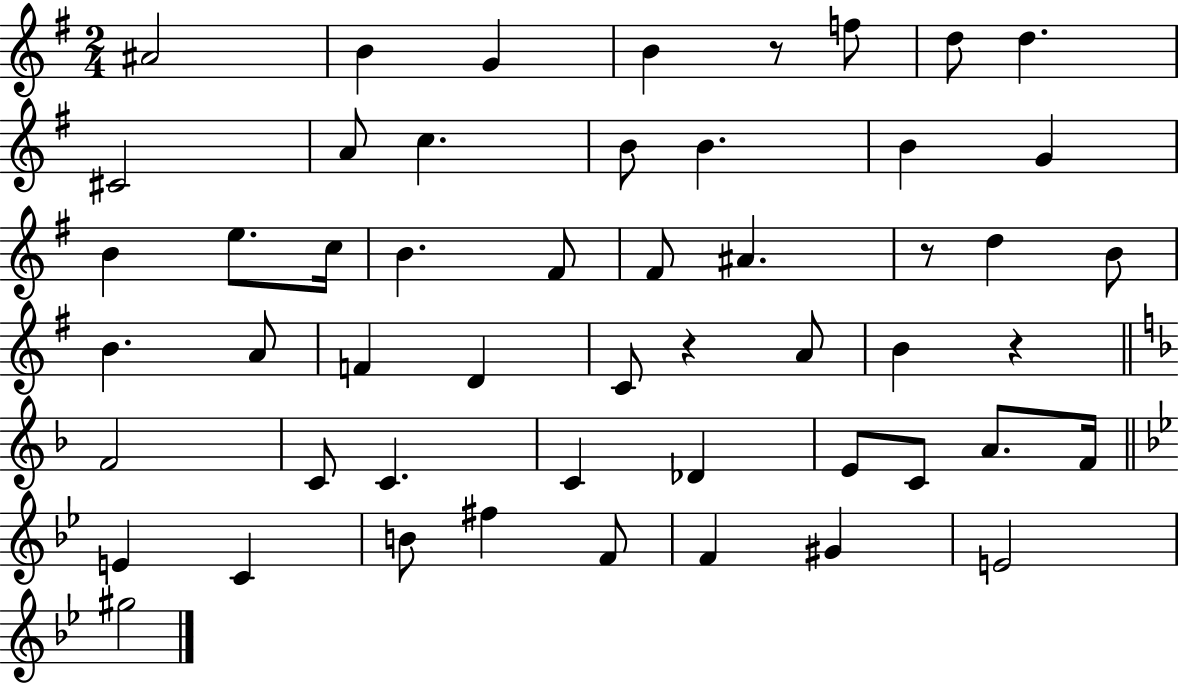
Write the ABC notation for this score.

X:1
T:
M:2/4
L:1/8
K:G
^A4 | B2 G2 | B2 z =f | d d3 |
^C4 | A c3 | B B3 | B2 G2 |
B2 e3/2 c/2 | B3 F | F ^A3 | z d2 B |
B3 A | =F2 D2 | C z2 A | B2 z2 ||
K:F
F4 | C C3 | C2 _D2 | E C A3/2 F/2 ||
K:Bb
=E2 C2 | =B ^f2 =F | F2 ^G2 | =E4 |
^g4 |]